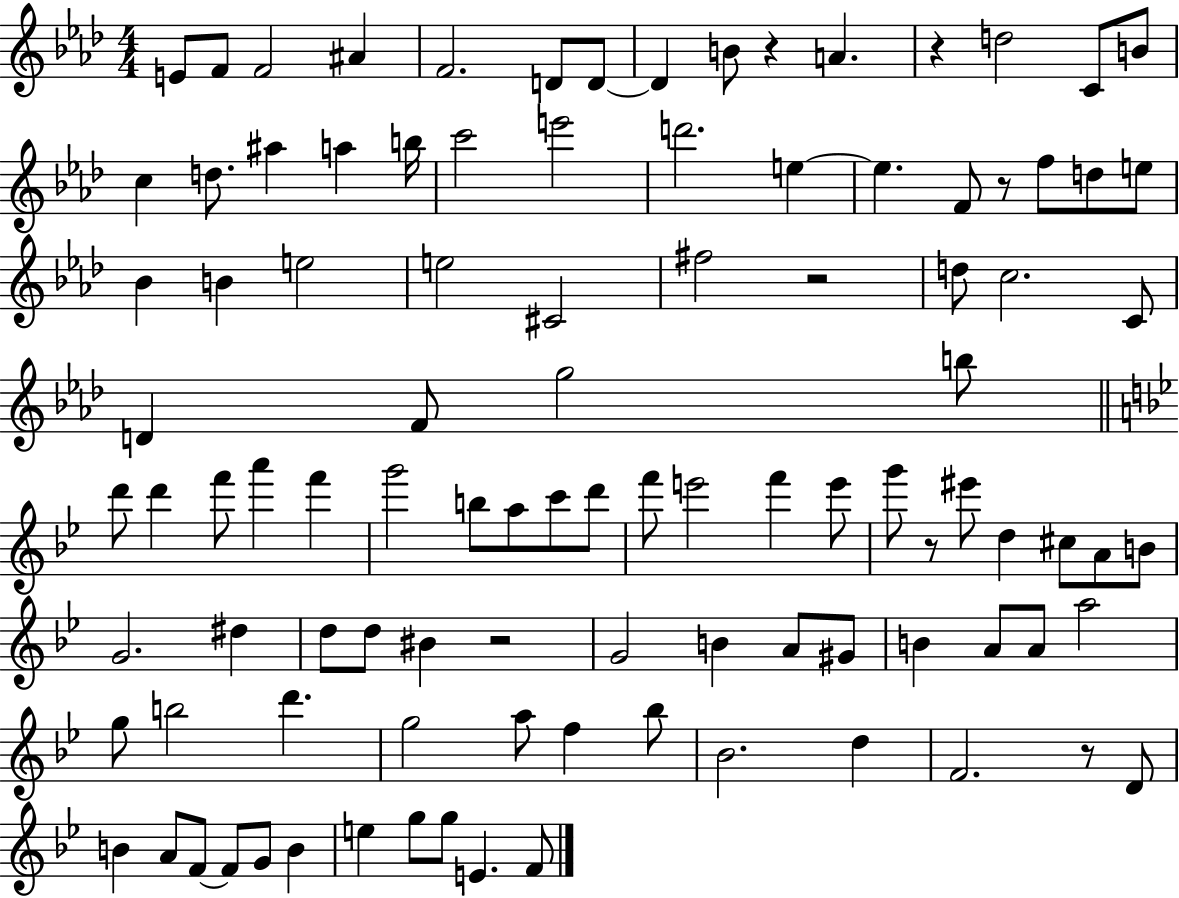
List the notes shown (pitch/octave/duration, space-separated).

E4/e F4/e F4/h A#4/q F4/h. D4/e D4/e D4/q B4/e R/q A4/q. R/q D5/h C4/e B4/e C5/q D5/e. A#5/q A5/q B5/s C6/h E6/h D6/h. E5/q E5/q. F4/e R/e F5/e D5/e E5/e Bb4/q B4/q E5/h E5/h C#4/h F#5/h R/h D5/e C5/h. C4/e D4/q F4/e G5/h B5/e D6/e D6/q F6/e A6/q F6/q G6/h B5/e A5/e C6/e D6/e F6/e E6/h F6/q E6/e G6/e R/e E#6/e D5/q C#5/e A4/e B4/e G4/h. D#5/q D5/e D5/e B#4/q R/h G4/h B4/q A4/e G#4/e B4/q A4/e A4/e A5/h G5/e B5/h D6/q. G5/h A5/e F5/q Bb5/e Bb4/h. D5/q F4/h. R/e D4/e B4/q A4/e F4/e F4/e G4/e B4/q E5/q G5/e G5/e E4/q. F4/e